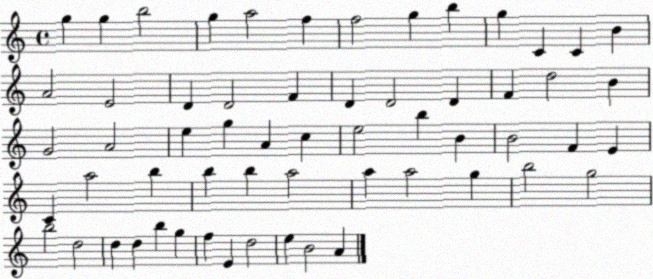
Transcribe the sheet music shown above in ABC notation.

X:1
T:
M:C
L:1/8
K:C
g2 g2 b4 | g2 a4 f2 | f4 g2 b2 | g2 C2 C2 B2 |
A4 E4 | D2 D4 F2 | D2 D4 D2 | F2 d4 B2 |
G4 A4 | e2 g2 A2 c2 | e4 b2 B2 | B4 F2 E2 |
C2 a4 b2 | b2 b2 a4 | a2 a4 g2 | b4 g4 |
b4 d4 | d2 d2 b2 g2 | f2 E2 d4 | e2 B4 A2 |]